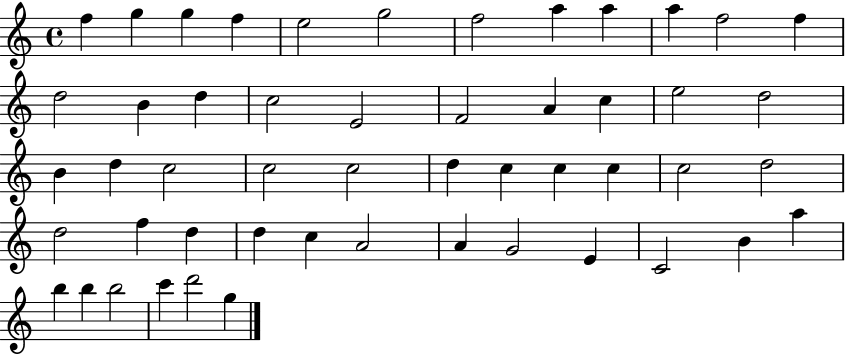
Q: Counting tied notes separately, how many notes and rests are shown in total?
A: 51